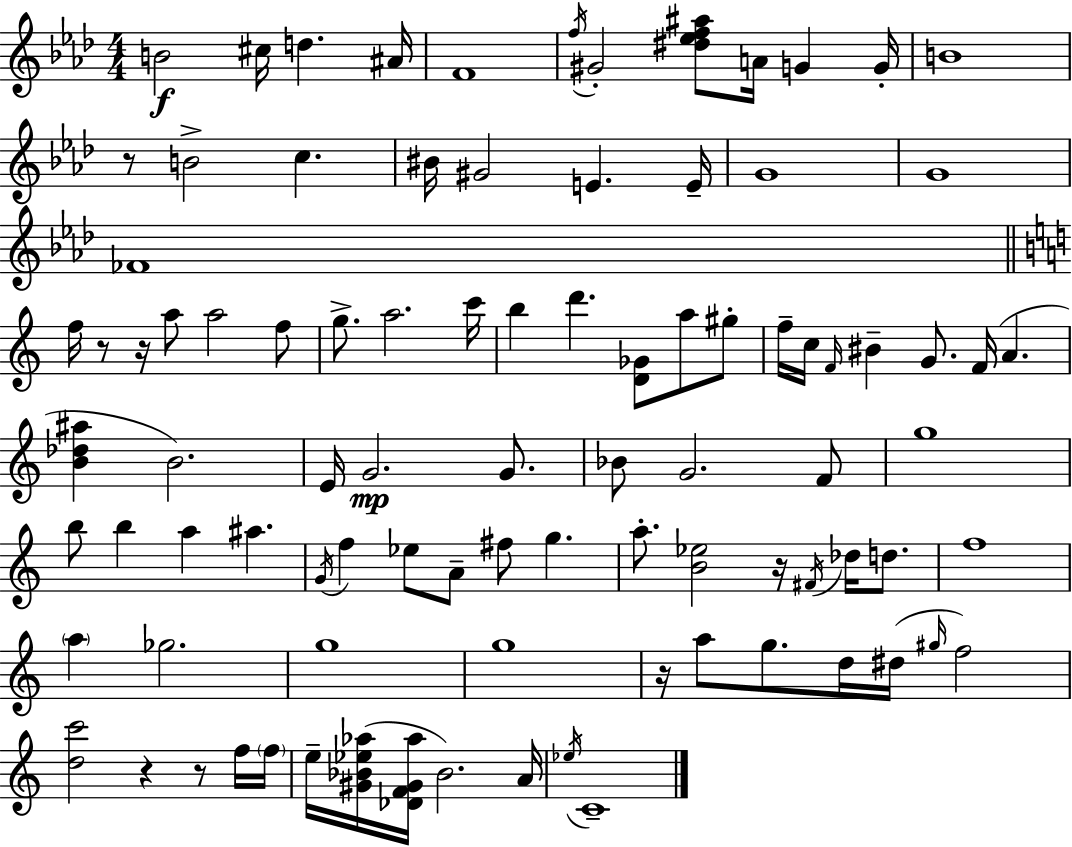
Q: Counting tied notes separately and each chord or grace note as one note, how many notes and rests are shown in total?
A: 92